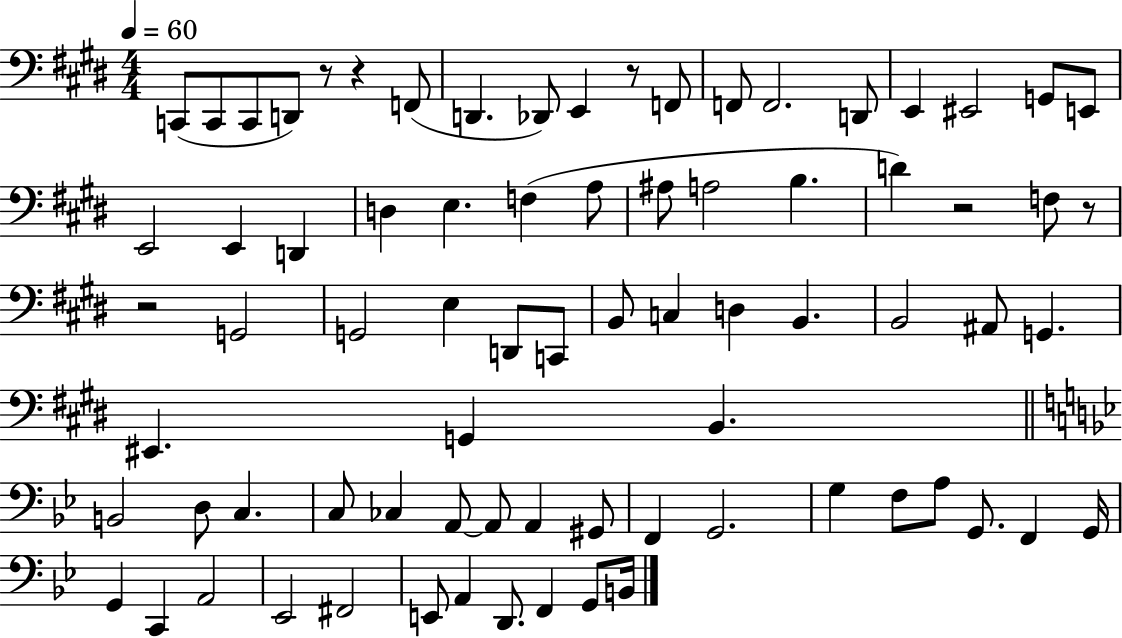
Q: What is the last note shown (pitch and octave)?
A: B2